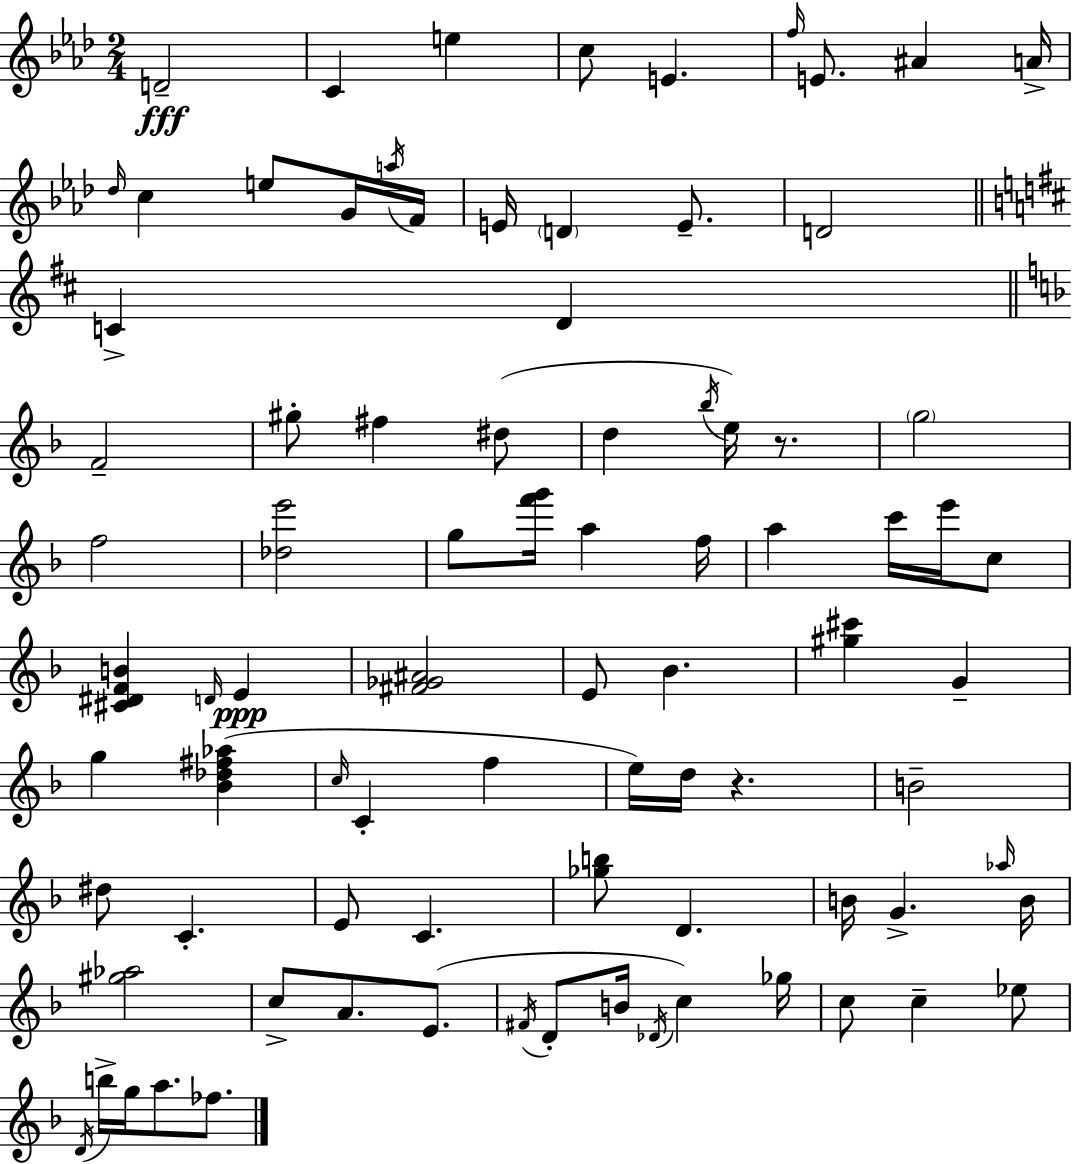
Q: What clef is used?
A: treble